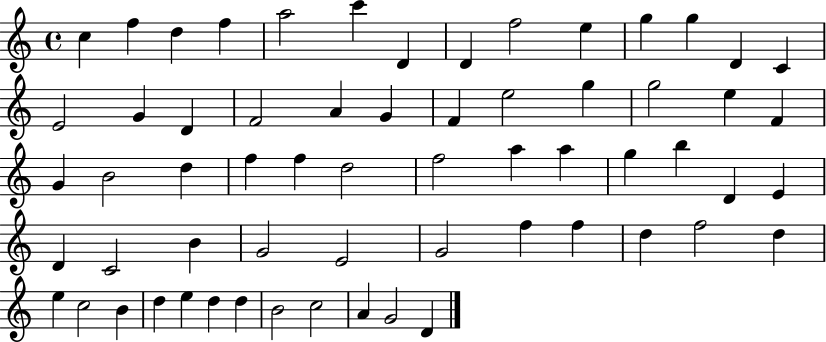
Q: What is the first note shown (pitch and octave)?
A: C5